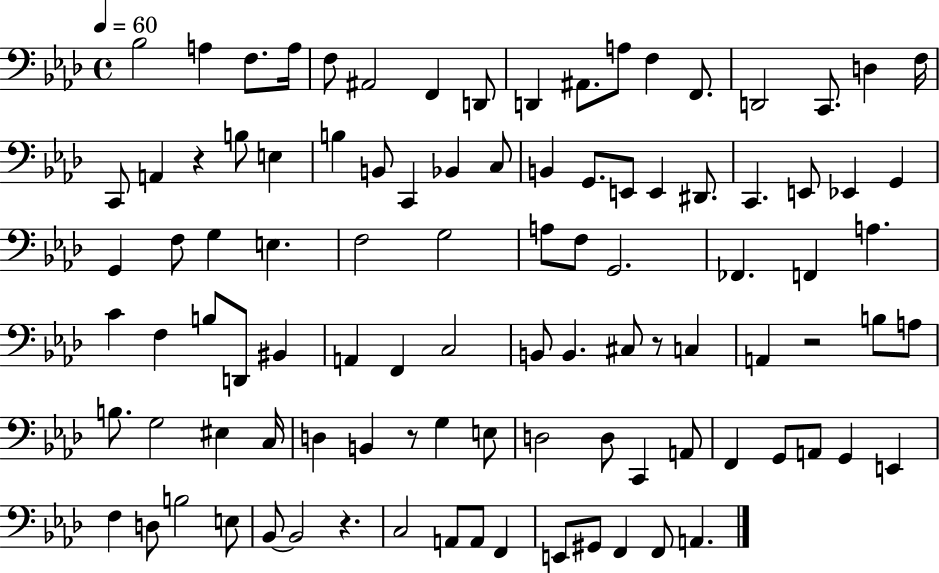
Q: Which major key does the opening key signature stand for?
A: Ab major